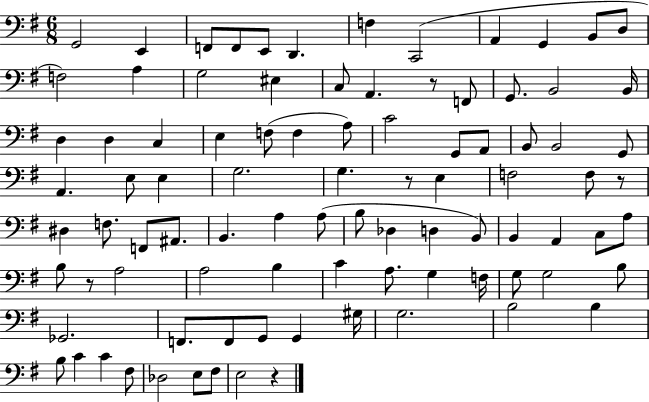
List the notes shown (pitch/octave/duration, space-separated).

G2/h E2/q F2/e F2/e E2/e D2/q. F3/q C2/h A2/q G2/q B2/e D3/e F3/h A3/q G3/h E#3/q C3/e A2/q. R/e F2/e G2/e. B2/h B2/s D3/q D3/q C3/q E3/q F3/e F3/q A3/e C4/h G2/e A2/e B2/e B2/h G2/e A2/q. E3/e E3/q G3/h. G3/q. R/e E3/q F3/h F3/e R/e D#3/q F3/e. F2/e A#2/e. B2/q. A3/q A3/e B3/e Db3/q D3/q B2/e B2/q A2/q C3/e A3/e B3/e R/e A3/h A3/h B3/q C4/q A3/e. G3/q F3/s G3/e G3/h B3/e Gb2/h. F2/e. F2/e G2/e G2/q G#3/s G3/h. B3/h B3/q B3/e C4/q C4/q F#3/e Db3/h E3/e F#3/e E3/h R/q